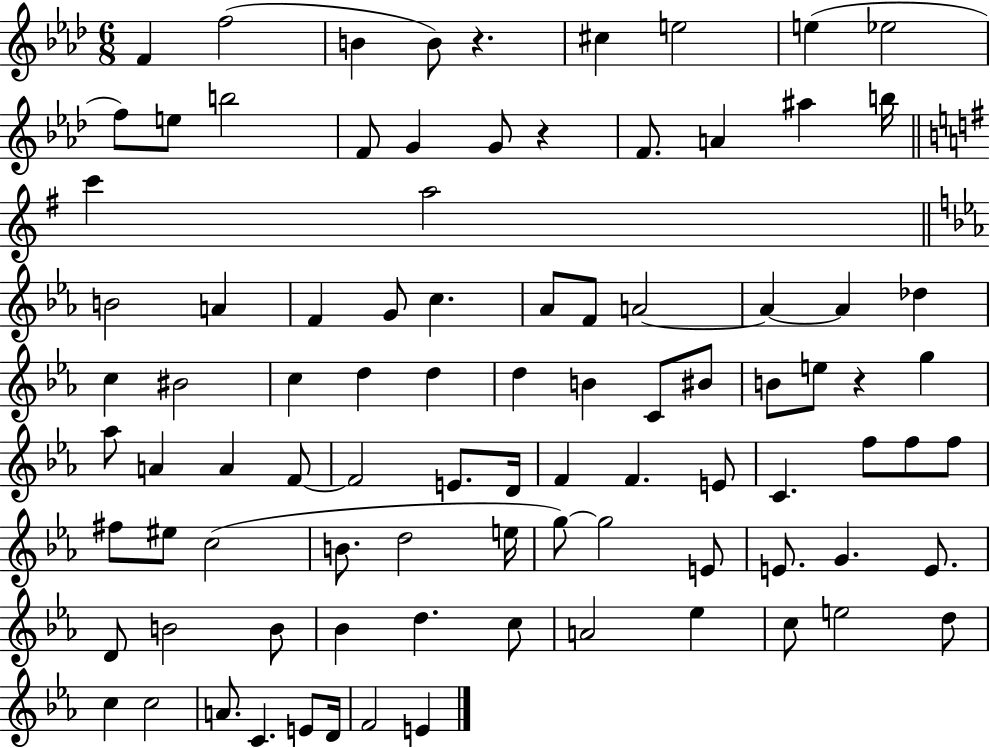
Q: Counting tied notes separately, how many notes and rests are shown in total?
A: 91